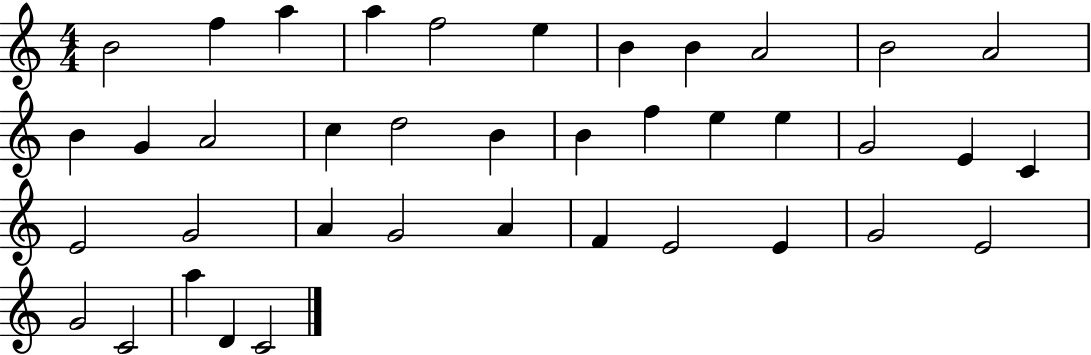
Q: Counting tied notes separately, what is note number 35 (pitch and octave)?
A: G4